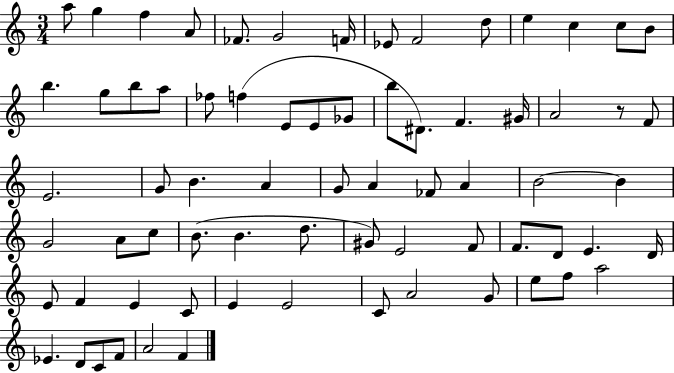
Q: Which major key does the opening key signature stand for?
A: C major